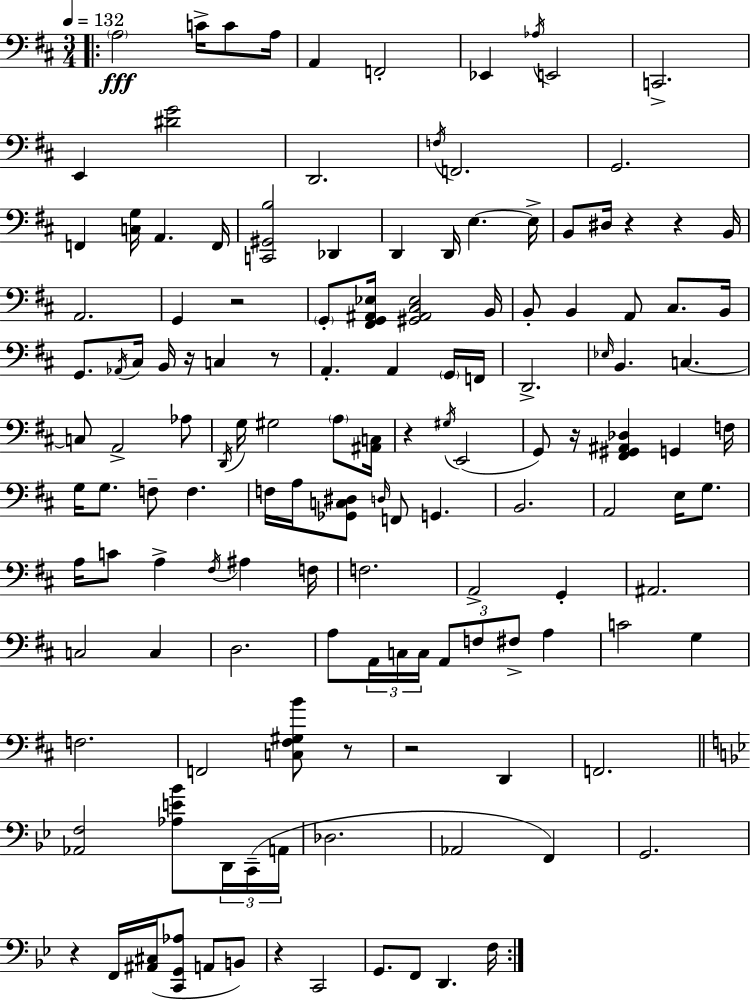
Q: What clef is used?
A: bass